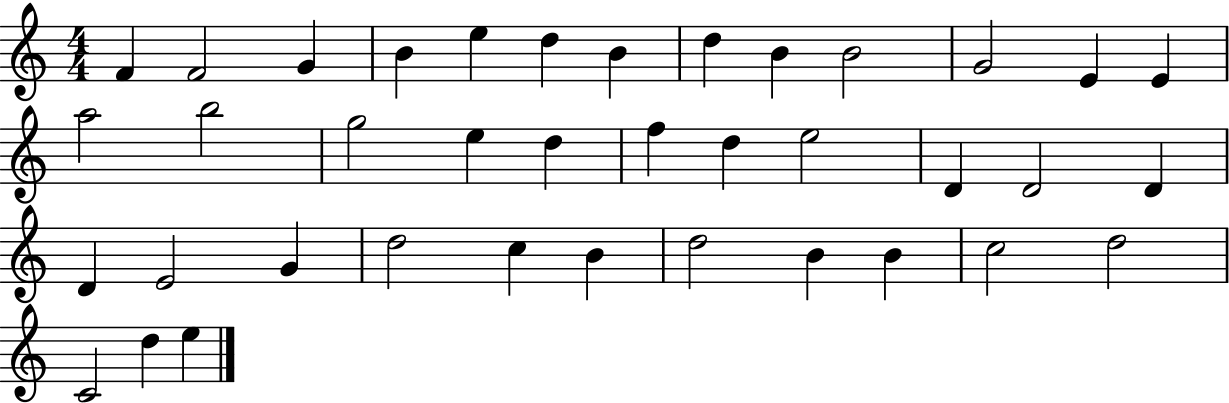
X:1
T:
M:4/4
L:1/8
K:C
F2 F4 G2 | B2 e2 d2 B2 | d2 B2 B4 | G4 E2 E2 |
a4 b4 | g4 e2 d2 | f2 d2 e4 | D2 D4 D2 |
D2 E4 G2 | d4 c2 B2 | d4 B2 B2 | c4 d4 |
C4 d2 e2 |]